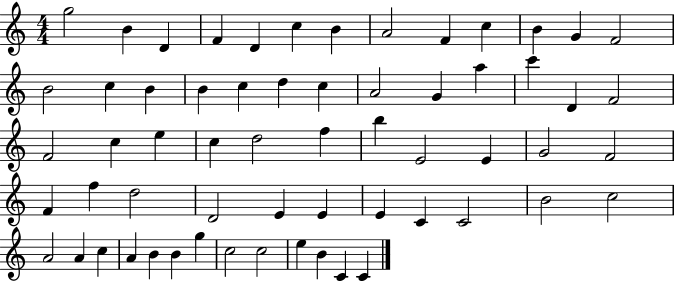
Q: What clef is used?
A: treble